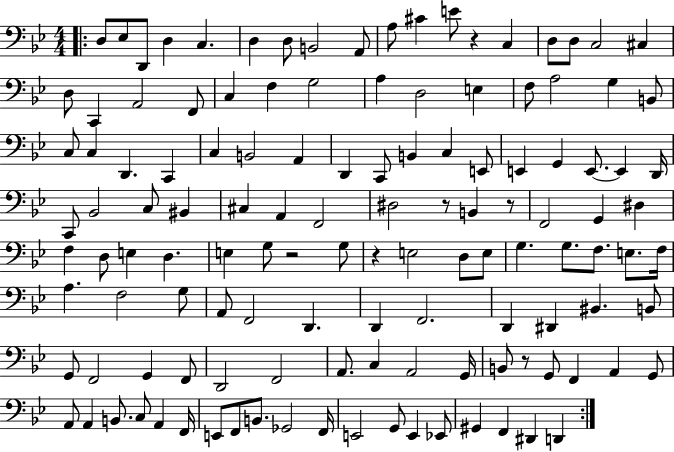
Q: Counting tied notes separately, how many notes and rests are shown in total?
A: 127